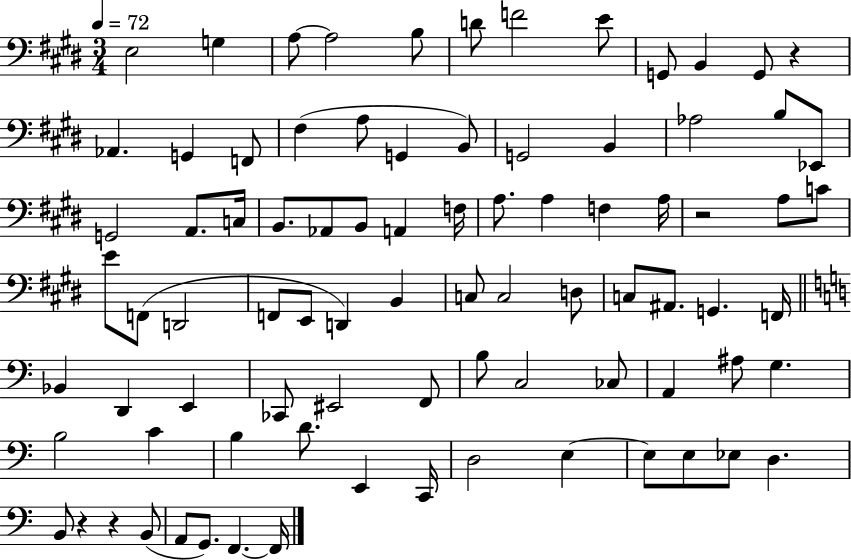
{
  \clef bass
  \numericTimeSignature
  \time 3/4
  \key e \major
  \tempo 4 = 72
  e2 g4 | a8~ a2 b8 | d'8 f'2 e'8 | g,8 b,4 g,8 r4 | \break aes,4. g,4 f,8 | fis4( a8 g,4 b,8) | g,2 b,4 | aes2 b8 ees,8 | \break g,2 a,8. c16 | b,8. aes,8 b,8 a,4 f16 | a8. a4 f4 a16 | r2 a8 c'8 | \break e'8 f,8( d,2 | f,8 e,8 d,4) b,4 | c8 c2 d8 | c8 ais,8. g,4. f,16 | \break \bar "||" \break \key c \major bes,4 d,4 e,4 | ces,8 eis,2 f,8 | b8 c2 ces8 | a,4 ais8 g4. | \break b2 c'4 | b4 d'8. e,4 c,16 | d2 e4~ | e8 e8 ees8 d4. | \break b,8 r4 r4 b,8( | a,8 g,8.) f,4.~ f,16 | \bar "|."
}